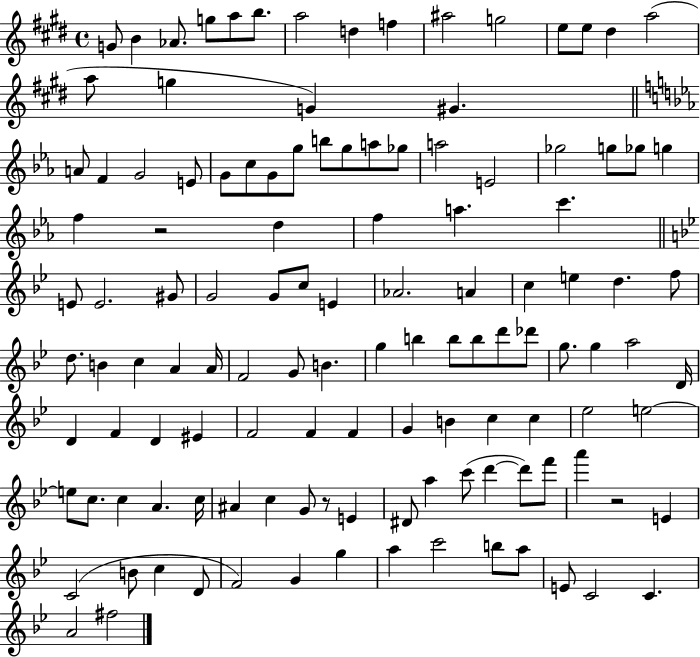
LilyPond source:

{
  \clef treble
  \time 4/4
  \defaultTimeSignature
  \key e \major
  g'8 b'4 aes'8. g''8 a''8 b''8. | a''2 d''4 f''4 | ais''2 g''2 | e''8 e''8 dis''4 a''2( | \break a''8 g''4 g'4) gis'4. | \bar "||" \break \key ees \major a'8 f'4 g'2 e'8 | g'8 c''8 g'8 g''8 b''8 g''8 a''8 ges''8 | a''2 e'2 | ges''2 g''8 ges''8 g''4 | \break f''4 r2 d''4 | f''4 a''4. c'''4. | \bar "||" \break \key g \minor e'8 e'2. gis'8 | g'2 g'8 c''8 e'4 | aes'2. a'4 | c''4 e''4 d''4. f''8 | \break d''8. b'4 c''4 a'4 a'16 | f'2 g'8 b'4. | g''4 b''4 b''8 b''8 d'''8 des'''8 | g''8. g''4 a''2 d'16 | \break d'4 f'4 d'4 eis'4 | f'2 f'4 f'4 | g'4 b'4 c''4 c''4 | ees''2 e''2~ | \break e''8 c''8. c''4 a'4. c''16 | ais'4 c''4 g'8 r8 e'4 | dis'8 a''4 c'''8( d'''4~ d'''8) f'''8 | a'''4 r2 e'4 | \break c'2( b'8 c''4 d'8 | f'2) g'4 g''4 | a''4 c'''2 b''8 a''8 | e'8 c'2 c'4. | \break a'2 fis''2 | \bar "|."
}